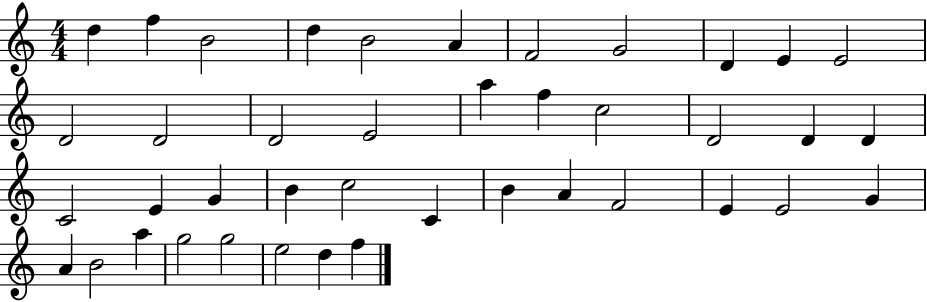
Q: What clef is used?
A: treble